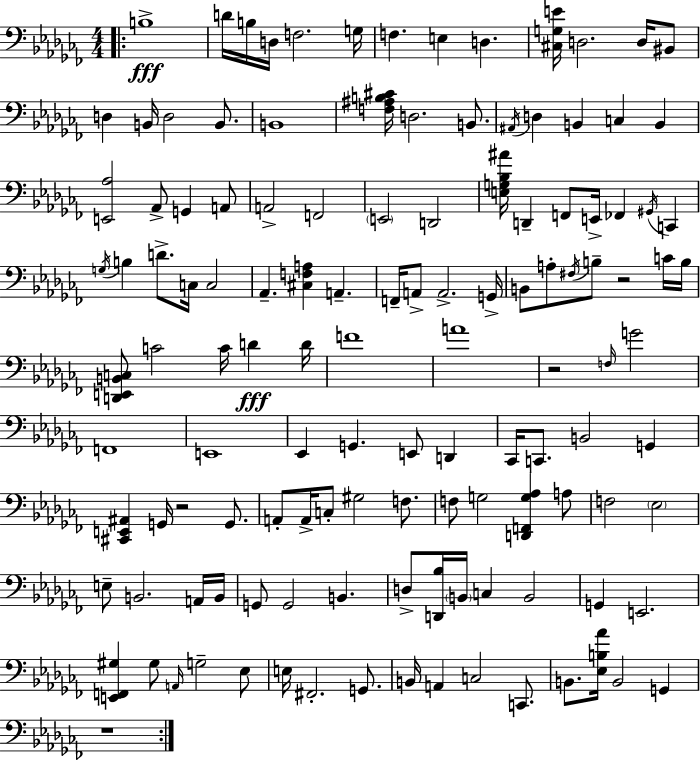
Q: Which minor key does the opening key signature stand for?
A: Ab minor